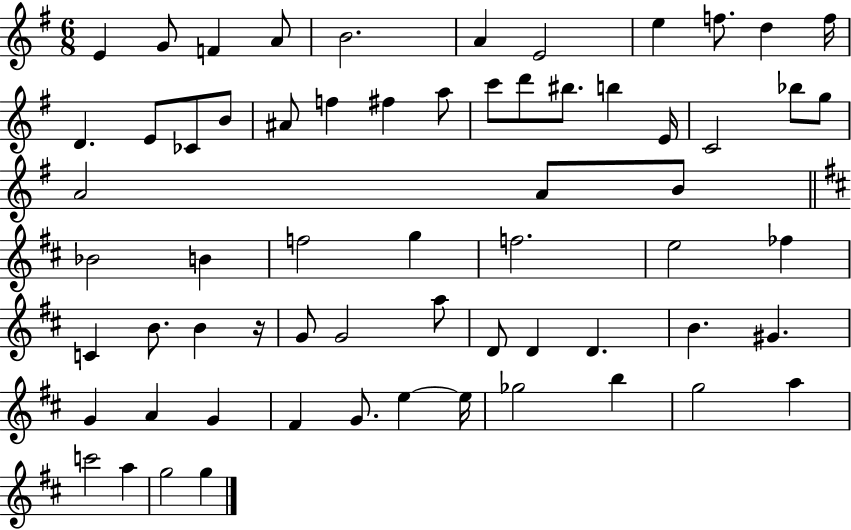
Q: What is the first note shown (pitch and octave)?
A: E4